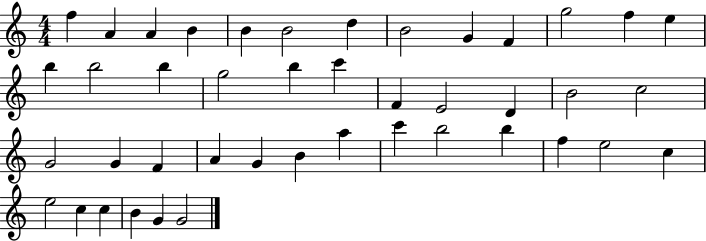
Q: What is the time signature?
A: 4/4